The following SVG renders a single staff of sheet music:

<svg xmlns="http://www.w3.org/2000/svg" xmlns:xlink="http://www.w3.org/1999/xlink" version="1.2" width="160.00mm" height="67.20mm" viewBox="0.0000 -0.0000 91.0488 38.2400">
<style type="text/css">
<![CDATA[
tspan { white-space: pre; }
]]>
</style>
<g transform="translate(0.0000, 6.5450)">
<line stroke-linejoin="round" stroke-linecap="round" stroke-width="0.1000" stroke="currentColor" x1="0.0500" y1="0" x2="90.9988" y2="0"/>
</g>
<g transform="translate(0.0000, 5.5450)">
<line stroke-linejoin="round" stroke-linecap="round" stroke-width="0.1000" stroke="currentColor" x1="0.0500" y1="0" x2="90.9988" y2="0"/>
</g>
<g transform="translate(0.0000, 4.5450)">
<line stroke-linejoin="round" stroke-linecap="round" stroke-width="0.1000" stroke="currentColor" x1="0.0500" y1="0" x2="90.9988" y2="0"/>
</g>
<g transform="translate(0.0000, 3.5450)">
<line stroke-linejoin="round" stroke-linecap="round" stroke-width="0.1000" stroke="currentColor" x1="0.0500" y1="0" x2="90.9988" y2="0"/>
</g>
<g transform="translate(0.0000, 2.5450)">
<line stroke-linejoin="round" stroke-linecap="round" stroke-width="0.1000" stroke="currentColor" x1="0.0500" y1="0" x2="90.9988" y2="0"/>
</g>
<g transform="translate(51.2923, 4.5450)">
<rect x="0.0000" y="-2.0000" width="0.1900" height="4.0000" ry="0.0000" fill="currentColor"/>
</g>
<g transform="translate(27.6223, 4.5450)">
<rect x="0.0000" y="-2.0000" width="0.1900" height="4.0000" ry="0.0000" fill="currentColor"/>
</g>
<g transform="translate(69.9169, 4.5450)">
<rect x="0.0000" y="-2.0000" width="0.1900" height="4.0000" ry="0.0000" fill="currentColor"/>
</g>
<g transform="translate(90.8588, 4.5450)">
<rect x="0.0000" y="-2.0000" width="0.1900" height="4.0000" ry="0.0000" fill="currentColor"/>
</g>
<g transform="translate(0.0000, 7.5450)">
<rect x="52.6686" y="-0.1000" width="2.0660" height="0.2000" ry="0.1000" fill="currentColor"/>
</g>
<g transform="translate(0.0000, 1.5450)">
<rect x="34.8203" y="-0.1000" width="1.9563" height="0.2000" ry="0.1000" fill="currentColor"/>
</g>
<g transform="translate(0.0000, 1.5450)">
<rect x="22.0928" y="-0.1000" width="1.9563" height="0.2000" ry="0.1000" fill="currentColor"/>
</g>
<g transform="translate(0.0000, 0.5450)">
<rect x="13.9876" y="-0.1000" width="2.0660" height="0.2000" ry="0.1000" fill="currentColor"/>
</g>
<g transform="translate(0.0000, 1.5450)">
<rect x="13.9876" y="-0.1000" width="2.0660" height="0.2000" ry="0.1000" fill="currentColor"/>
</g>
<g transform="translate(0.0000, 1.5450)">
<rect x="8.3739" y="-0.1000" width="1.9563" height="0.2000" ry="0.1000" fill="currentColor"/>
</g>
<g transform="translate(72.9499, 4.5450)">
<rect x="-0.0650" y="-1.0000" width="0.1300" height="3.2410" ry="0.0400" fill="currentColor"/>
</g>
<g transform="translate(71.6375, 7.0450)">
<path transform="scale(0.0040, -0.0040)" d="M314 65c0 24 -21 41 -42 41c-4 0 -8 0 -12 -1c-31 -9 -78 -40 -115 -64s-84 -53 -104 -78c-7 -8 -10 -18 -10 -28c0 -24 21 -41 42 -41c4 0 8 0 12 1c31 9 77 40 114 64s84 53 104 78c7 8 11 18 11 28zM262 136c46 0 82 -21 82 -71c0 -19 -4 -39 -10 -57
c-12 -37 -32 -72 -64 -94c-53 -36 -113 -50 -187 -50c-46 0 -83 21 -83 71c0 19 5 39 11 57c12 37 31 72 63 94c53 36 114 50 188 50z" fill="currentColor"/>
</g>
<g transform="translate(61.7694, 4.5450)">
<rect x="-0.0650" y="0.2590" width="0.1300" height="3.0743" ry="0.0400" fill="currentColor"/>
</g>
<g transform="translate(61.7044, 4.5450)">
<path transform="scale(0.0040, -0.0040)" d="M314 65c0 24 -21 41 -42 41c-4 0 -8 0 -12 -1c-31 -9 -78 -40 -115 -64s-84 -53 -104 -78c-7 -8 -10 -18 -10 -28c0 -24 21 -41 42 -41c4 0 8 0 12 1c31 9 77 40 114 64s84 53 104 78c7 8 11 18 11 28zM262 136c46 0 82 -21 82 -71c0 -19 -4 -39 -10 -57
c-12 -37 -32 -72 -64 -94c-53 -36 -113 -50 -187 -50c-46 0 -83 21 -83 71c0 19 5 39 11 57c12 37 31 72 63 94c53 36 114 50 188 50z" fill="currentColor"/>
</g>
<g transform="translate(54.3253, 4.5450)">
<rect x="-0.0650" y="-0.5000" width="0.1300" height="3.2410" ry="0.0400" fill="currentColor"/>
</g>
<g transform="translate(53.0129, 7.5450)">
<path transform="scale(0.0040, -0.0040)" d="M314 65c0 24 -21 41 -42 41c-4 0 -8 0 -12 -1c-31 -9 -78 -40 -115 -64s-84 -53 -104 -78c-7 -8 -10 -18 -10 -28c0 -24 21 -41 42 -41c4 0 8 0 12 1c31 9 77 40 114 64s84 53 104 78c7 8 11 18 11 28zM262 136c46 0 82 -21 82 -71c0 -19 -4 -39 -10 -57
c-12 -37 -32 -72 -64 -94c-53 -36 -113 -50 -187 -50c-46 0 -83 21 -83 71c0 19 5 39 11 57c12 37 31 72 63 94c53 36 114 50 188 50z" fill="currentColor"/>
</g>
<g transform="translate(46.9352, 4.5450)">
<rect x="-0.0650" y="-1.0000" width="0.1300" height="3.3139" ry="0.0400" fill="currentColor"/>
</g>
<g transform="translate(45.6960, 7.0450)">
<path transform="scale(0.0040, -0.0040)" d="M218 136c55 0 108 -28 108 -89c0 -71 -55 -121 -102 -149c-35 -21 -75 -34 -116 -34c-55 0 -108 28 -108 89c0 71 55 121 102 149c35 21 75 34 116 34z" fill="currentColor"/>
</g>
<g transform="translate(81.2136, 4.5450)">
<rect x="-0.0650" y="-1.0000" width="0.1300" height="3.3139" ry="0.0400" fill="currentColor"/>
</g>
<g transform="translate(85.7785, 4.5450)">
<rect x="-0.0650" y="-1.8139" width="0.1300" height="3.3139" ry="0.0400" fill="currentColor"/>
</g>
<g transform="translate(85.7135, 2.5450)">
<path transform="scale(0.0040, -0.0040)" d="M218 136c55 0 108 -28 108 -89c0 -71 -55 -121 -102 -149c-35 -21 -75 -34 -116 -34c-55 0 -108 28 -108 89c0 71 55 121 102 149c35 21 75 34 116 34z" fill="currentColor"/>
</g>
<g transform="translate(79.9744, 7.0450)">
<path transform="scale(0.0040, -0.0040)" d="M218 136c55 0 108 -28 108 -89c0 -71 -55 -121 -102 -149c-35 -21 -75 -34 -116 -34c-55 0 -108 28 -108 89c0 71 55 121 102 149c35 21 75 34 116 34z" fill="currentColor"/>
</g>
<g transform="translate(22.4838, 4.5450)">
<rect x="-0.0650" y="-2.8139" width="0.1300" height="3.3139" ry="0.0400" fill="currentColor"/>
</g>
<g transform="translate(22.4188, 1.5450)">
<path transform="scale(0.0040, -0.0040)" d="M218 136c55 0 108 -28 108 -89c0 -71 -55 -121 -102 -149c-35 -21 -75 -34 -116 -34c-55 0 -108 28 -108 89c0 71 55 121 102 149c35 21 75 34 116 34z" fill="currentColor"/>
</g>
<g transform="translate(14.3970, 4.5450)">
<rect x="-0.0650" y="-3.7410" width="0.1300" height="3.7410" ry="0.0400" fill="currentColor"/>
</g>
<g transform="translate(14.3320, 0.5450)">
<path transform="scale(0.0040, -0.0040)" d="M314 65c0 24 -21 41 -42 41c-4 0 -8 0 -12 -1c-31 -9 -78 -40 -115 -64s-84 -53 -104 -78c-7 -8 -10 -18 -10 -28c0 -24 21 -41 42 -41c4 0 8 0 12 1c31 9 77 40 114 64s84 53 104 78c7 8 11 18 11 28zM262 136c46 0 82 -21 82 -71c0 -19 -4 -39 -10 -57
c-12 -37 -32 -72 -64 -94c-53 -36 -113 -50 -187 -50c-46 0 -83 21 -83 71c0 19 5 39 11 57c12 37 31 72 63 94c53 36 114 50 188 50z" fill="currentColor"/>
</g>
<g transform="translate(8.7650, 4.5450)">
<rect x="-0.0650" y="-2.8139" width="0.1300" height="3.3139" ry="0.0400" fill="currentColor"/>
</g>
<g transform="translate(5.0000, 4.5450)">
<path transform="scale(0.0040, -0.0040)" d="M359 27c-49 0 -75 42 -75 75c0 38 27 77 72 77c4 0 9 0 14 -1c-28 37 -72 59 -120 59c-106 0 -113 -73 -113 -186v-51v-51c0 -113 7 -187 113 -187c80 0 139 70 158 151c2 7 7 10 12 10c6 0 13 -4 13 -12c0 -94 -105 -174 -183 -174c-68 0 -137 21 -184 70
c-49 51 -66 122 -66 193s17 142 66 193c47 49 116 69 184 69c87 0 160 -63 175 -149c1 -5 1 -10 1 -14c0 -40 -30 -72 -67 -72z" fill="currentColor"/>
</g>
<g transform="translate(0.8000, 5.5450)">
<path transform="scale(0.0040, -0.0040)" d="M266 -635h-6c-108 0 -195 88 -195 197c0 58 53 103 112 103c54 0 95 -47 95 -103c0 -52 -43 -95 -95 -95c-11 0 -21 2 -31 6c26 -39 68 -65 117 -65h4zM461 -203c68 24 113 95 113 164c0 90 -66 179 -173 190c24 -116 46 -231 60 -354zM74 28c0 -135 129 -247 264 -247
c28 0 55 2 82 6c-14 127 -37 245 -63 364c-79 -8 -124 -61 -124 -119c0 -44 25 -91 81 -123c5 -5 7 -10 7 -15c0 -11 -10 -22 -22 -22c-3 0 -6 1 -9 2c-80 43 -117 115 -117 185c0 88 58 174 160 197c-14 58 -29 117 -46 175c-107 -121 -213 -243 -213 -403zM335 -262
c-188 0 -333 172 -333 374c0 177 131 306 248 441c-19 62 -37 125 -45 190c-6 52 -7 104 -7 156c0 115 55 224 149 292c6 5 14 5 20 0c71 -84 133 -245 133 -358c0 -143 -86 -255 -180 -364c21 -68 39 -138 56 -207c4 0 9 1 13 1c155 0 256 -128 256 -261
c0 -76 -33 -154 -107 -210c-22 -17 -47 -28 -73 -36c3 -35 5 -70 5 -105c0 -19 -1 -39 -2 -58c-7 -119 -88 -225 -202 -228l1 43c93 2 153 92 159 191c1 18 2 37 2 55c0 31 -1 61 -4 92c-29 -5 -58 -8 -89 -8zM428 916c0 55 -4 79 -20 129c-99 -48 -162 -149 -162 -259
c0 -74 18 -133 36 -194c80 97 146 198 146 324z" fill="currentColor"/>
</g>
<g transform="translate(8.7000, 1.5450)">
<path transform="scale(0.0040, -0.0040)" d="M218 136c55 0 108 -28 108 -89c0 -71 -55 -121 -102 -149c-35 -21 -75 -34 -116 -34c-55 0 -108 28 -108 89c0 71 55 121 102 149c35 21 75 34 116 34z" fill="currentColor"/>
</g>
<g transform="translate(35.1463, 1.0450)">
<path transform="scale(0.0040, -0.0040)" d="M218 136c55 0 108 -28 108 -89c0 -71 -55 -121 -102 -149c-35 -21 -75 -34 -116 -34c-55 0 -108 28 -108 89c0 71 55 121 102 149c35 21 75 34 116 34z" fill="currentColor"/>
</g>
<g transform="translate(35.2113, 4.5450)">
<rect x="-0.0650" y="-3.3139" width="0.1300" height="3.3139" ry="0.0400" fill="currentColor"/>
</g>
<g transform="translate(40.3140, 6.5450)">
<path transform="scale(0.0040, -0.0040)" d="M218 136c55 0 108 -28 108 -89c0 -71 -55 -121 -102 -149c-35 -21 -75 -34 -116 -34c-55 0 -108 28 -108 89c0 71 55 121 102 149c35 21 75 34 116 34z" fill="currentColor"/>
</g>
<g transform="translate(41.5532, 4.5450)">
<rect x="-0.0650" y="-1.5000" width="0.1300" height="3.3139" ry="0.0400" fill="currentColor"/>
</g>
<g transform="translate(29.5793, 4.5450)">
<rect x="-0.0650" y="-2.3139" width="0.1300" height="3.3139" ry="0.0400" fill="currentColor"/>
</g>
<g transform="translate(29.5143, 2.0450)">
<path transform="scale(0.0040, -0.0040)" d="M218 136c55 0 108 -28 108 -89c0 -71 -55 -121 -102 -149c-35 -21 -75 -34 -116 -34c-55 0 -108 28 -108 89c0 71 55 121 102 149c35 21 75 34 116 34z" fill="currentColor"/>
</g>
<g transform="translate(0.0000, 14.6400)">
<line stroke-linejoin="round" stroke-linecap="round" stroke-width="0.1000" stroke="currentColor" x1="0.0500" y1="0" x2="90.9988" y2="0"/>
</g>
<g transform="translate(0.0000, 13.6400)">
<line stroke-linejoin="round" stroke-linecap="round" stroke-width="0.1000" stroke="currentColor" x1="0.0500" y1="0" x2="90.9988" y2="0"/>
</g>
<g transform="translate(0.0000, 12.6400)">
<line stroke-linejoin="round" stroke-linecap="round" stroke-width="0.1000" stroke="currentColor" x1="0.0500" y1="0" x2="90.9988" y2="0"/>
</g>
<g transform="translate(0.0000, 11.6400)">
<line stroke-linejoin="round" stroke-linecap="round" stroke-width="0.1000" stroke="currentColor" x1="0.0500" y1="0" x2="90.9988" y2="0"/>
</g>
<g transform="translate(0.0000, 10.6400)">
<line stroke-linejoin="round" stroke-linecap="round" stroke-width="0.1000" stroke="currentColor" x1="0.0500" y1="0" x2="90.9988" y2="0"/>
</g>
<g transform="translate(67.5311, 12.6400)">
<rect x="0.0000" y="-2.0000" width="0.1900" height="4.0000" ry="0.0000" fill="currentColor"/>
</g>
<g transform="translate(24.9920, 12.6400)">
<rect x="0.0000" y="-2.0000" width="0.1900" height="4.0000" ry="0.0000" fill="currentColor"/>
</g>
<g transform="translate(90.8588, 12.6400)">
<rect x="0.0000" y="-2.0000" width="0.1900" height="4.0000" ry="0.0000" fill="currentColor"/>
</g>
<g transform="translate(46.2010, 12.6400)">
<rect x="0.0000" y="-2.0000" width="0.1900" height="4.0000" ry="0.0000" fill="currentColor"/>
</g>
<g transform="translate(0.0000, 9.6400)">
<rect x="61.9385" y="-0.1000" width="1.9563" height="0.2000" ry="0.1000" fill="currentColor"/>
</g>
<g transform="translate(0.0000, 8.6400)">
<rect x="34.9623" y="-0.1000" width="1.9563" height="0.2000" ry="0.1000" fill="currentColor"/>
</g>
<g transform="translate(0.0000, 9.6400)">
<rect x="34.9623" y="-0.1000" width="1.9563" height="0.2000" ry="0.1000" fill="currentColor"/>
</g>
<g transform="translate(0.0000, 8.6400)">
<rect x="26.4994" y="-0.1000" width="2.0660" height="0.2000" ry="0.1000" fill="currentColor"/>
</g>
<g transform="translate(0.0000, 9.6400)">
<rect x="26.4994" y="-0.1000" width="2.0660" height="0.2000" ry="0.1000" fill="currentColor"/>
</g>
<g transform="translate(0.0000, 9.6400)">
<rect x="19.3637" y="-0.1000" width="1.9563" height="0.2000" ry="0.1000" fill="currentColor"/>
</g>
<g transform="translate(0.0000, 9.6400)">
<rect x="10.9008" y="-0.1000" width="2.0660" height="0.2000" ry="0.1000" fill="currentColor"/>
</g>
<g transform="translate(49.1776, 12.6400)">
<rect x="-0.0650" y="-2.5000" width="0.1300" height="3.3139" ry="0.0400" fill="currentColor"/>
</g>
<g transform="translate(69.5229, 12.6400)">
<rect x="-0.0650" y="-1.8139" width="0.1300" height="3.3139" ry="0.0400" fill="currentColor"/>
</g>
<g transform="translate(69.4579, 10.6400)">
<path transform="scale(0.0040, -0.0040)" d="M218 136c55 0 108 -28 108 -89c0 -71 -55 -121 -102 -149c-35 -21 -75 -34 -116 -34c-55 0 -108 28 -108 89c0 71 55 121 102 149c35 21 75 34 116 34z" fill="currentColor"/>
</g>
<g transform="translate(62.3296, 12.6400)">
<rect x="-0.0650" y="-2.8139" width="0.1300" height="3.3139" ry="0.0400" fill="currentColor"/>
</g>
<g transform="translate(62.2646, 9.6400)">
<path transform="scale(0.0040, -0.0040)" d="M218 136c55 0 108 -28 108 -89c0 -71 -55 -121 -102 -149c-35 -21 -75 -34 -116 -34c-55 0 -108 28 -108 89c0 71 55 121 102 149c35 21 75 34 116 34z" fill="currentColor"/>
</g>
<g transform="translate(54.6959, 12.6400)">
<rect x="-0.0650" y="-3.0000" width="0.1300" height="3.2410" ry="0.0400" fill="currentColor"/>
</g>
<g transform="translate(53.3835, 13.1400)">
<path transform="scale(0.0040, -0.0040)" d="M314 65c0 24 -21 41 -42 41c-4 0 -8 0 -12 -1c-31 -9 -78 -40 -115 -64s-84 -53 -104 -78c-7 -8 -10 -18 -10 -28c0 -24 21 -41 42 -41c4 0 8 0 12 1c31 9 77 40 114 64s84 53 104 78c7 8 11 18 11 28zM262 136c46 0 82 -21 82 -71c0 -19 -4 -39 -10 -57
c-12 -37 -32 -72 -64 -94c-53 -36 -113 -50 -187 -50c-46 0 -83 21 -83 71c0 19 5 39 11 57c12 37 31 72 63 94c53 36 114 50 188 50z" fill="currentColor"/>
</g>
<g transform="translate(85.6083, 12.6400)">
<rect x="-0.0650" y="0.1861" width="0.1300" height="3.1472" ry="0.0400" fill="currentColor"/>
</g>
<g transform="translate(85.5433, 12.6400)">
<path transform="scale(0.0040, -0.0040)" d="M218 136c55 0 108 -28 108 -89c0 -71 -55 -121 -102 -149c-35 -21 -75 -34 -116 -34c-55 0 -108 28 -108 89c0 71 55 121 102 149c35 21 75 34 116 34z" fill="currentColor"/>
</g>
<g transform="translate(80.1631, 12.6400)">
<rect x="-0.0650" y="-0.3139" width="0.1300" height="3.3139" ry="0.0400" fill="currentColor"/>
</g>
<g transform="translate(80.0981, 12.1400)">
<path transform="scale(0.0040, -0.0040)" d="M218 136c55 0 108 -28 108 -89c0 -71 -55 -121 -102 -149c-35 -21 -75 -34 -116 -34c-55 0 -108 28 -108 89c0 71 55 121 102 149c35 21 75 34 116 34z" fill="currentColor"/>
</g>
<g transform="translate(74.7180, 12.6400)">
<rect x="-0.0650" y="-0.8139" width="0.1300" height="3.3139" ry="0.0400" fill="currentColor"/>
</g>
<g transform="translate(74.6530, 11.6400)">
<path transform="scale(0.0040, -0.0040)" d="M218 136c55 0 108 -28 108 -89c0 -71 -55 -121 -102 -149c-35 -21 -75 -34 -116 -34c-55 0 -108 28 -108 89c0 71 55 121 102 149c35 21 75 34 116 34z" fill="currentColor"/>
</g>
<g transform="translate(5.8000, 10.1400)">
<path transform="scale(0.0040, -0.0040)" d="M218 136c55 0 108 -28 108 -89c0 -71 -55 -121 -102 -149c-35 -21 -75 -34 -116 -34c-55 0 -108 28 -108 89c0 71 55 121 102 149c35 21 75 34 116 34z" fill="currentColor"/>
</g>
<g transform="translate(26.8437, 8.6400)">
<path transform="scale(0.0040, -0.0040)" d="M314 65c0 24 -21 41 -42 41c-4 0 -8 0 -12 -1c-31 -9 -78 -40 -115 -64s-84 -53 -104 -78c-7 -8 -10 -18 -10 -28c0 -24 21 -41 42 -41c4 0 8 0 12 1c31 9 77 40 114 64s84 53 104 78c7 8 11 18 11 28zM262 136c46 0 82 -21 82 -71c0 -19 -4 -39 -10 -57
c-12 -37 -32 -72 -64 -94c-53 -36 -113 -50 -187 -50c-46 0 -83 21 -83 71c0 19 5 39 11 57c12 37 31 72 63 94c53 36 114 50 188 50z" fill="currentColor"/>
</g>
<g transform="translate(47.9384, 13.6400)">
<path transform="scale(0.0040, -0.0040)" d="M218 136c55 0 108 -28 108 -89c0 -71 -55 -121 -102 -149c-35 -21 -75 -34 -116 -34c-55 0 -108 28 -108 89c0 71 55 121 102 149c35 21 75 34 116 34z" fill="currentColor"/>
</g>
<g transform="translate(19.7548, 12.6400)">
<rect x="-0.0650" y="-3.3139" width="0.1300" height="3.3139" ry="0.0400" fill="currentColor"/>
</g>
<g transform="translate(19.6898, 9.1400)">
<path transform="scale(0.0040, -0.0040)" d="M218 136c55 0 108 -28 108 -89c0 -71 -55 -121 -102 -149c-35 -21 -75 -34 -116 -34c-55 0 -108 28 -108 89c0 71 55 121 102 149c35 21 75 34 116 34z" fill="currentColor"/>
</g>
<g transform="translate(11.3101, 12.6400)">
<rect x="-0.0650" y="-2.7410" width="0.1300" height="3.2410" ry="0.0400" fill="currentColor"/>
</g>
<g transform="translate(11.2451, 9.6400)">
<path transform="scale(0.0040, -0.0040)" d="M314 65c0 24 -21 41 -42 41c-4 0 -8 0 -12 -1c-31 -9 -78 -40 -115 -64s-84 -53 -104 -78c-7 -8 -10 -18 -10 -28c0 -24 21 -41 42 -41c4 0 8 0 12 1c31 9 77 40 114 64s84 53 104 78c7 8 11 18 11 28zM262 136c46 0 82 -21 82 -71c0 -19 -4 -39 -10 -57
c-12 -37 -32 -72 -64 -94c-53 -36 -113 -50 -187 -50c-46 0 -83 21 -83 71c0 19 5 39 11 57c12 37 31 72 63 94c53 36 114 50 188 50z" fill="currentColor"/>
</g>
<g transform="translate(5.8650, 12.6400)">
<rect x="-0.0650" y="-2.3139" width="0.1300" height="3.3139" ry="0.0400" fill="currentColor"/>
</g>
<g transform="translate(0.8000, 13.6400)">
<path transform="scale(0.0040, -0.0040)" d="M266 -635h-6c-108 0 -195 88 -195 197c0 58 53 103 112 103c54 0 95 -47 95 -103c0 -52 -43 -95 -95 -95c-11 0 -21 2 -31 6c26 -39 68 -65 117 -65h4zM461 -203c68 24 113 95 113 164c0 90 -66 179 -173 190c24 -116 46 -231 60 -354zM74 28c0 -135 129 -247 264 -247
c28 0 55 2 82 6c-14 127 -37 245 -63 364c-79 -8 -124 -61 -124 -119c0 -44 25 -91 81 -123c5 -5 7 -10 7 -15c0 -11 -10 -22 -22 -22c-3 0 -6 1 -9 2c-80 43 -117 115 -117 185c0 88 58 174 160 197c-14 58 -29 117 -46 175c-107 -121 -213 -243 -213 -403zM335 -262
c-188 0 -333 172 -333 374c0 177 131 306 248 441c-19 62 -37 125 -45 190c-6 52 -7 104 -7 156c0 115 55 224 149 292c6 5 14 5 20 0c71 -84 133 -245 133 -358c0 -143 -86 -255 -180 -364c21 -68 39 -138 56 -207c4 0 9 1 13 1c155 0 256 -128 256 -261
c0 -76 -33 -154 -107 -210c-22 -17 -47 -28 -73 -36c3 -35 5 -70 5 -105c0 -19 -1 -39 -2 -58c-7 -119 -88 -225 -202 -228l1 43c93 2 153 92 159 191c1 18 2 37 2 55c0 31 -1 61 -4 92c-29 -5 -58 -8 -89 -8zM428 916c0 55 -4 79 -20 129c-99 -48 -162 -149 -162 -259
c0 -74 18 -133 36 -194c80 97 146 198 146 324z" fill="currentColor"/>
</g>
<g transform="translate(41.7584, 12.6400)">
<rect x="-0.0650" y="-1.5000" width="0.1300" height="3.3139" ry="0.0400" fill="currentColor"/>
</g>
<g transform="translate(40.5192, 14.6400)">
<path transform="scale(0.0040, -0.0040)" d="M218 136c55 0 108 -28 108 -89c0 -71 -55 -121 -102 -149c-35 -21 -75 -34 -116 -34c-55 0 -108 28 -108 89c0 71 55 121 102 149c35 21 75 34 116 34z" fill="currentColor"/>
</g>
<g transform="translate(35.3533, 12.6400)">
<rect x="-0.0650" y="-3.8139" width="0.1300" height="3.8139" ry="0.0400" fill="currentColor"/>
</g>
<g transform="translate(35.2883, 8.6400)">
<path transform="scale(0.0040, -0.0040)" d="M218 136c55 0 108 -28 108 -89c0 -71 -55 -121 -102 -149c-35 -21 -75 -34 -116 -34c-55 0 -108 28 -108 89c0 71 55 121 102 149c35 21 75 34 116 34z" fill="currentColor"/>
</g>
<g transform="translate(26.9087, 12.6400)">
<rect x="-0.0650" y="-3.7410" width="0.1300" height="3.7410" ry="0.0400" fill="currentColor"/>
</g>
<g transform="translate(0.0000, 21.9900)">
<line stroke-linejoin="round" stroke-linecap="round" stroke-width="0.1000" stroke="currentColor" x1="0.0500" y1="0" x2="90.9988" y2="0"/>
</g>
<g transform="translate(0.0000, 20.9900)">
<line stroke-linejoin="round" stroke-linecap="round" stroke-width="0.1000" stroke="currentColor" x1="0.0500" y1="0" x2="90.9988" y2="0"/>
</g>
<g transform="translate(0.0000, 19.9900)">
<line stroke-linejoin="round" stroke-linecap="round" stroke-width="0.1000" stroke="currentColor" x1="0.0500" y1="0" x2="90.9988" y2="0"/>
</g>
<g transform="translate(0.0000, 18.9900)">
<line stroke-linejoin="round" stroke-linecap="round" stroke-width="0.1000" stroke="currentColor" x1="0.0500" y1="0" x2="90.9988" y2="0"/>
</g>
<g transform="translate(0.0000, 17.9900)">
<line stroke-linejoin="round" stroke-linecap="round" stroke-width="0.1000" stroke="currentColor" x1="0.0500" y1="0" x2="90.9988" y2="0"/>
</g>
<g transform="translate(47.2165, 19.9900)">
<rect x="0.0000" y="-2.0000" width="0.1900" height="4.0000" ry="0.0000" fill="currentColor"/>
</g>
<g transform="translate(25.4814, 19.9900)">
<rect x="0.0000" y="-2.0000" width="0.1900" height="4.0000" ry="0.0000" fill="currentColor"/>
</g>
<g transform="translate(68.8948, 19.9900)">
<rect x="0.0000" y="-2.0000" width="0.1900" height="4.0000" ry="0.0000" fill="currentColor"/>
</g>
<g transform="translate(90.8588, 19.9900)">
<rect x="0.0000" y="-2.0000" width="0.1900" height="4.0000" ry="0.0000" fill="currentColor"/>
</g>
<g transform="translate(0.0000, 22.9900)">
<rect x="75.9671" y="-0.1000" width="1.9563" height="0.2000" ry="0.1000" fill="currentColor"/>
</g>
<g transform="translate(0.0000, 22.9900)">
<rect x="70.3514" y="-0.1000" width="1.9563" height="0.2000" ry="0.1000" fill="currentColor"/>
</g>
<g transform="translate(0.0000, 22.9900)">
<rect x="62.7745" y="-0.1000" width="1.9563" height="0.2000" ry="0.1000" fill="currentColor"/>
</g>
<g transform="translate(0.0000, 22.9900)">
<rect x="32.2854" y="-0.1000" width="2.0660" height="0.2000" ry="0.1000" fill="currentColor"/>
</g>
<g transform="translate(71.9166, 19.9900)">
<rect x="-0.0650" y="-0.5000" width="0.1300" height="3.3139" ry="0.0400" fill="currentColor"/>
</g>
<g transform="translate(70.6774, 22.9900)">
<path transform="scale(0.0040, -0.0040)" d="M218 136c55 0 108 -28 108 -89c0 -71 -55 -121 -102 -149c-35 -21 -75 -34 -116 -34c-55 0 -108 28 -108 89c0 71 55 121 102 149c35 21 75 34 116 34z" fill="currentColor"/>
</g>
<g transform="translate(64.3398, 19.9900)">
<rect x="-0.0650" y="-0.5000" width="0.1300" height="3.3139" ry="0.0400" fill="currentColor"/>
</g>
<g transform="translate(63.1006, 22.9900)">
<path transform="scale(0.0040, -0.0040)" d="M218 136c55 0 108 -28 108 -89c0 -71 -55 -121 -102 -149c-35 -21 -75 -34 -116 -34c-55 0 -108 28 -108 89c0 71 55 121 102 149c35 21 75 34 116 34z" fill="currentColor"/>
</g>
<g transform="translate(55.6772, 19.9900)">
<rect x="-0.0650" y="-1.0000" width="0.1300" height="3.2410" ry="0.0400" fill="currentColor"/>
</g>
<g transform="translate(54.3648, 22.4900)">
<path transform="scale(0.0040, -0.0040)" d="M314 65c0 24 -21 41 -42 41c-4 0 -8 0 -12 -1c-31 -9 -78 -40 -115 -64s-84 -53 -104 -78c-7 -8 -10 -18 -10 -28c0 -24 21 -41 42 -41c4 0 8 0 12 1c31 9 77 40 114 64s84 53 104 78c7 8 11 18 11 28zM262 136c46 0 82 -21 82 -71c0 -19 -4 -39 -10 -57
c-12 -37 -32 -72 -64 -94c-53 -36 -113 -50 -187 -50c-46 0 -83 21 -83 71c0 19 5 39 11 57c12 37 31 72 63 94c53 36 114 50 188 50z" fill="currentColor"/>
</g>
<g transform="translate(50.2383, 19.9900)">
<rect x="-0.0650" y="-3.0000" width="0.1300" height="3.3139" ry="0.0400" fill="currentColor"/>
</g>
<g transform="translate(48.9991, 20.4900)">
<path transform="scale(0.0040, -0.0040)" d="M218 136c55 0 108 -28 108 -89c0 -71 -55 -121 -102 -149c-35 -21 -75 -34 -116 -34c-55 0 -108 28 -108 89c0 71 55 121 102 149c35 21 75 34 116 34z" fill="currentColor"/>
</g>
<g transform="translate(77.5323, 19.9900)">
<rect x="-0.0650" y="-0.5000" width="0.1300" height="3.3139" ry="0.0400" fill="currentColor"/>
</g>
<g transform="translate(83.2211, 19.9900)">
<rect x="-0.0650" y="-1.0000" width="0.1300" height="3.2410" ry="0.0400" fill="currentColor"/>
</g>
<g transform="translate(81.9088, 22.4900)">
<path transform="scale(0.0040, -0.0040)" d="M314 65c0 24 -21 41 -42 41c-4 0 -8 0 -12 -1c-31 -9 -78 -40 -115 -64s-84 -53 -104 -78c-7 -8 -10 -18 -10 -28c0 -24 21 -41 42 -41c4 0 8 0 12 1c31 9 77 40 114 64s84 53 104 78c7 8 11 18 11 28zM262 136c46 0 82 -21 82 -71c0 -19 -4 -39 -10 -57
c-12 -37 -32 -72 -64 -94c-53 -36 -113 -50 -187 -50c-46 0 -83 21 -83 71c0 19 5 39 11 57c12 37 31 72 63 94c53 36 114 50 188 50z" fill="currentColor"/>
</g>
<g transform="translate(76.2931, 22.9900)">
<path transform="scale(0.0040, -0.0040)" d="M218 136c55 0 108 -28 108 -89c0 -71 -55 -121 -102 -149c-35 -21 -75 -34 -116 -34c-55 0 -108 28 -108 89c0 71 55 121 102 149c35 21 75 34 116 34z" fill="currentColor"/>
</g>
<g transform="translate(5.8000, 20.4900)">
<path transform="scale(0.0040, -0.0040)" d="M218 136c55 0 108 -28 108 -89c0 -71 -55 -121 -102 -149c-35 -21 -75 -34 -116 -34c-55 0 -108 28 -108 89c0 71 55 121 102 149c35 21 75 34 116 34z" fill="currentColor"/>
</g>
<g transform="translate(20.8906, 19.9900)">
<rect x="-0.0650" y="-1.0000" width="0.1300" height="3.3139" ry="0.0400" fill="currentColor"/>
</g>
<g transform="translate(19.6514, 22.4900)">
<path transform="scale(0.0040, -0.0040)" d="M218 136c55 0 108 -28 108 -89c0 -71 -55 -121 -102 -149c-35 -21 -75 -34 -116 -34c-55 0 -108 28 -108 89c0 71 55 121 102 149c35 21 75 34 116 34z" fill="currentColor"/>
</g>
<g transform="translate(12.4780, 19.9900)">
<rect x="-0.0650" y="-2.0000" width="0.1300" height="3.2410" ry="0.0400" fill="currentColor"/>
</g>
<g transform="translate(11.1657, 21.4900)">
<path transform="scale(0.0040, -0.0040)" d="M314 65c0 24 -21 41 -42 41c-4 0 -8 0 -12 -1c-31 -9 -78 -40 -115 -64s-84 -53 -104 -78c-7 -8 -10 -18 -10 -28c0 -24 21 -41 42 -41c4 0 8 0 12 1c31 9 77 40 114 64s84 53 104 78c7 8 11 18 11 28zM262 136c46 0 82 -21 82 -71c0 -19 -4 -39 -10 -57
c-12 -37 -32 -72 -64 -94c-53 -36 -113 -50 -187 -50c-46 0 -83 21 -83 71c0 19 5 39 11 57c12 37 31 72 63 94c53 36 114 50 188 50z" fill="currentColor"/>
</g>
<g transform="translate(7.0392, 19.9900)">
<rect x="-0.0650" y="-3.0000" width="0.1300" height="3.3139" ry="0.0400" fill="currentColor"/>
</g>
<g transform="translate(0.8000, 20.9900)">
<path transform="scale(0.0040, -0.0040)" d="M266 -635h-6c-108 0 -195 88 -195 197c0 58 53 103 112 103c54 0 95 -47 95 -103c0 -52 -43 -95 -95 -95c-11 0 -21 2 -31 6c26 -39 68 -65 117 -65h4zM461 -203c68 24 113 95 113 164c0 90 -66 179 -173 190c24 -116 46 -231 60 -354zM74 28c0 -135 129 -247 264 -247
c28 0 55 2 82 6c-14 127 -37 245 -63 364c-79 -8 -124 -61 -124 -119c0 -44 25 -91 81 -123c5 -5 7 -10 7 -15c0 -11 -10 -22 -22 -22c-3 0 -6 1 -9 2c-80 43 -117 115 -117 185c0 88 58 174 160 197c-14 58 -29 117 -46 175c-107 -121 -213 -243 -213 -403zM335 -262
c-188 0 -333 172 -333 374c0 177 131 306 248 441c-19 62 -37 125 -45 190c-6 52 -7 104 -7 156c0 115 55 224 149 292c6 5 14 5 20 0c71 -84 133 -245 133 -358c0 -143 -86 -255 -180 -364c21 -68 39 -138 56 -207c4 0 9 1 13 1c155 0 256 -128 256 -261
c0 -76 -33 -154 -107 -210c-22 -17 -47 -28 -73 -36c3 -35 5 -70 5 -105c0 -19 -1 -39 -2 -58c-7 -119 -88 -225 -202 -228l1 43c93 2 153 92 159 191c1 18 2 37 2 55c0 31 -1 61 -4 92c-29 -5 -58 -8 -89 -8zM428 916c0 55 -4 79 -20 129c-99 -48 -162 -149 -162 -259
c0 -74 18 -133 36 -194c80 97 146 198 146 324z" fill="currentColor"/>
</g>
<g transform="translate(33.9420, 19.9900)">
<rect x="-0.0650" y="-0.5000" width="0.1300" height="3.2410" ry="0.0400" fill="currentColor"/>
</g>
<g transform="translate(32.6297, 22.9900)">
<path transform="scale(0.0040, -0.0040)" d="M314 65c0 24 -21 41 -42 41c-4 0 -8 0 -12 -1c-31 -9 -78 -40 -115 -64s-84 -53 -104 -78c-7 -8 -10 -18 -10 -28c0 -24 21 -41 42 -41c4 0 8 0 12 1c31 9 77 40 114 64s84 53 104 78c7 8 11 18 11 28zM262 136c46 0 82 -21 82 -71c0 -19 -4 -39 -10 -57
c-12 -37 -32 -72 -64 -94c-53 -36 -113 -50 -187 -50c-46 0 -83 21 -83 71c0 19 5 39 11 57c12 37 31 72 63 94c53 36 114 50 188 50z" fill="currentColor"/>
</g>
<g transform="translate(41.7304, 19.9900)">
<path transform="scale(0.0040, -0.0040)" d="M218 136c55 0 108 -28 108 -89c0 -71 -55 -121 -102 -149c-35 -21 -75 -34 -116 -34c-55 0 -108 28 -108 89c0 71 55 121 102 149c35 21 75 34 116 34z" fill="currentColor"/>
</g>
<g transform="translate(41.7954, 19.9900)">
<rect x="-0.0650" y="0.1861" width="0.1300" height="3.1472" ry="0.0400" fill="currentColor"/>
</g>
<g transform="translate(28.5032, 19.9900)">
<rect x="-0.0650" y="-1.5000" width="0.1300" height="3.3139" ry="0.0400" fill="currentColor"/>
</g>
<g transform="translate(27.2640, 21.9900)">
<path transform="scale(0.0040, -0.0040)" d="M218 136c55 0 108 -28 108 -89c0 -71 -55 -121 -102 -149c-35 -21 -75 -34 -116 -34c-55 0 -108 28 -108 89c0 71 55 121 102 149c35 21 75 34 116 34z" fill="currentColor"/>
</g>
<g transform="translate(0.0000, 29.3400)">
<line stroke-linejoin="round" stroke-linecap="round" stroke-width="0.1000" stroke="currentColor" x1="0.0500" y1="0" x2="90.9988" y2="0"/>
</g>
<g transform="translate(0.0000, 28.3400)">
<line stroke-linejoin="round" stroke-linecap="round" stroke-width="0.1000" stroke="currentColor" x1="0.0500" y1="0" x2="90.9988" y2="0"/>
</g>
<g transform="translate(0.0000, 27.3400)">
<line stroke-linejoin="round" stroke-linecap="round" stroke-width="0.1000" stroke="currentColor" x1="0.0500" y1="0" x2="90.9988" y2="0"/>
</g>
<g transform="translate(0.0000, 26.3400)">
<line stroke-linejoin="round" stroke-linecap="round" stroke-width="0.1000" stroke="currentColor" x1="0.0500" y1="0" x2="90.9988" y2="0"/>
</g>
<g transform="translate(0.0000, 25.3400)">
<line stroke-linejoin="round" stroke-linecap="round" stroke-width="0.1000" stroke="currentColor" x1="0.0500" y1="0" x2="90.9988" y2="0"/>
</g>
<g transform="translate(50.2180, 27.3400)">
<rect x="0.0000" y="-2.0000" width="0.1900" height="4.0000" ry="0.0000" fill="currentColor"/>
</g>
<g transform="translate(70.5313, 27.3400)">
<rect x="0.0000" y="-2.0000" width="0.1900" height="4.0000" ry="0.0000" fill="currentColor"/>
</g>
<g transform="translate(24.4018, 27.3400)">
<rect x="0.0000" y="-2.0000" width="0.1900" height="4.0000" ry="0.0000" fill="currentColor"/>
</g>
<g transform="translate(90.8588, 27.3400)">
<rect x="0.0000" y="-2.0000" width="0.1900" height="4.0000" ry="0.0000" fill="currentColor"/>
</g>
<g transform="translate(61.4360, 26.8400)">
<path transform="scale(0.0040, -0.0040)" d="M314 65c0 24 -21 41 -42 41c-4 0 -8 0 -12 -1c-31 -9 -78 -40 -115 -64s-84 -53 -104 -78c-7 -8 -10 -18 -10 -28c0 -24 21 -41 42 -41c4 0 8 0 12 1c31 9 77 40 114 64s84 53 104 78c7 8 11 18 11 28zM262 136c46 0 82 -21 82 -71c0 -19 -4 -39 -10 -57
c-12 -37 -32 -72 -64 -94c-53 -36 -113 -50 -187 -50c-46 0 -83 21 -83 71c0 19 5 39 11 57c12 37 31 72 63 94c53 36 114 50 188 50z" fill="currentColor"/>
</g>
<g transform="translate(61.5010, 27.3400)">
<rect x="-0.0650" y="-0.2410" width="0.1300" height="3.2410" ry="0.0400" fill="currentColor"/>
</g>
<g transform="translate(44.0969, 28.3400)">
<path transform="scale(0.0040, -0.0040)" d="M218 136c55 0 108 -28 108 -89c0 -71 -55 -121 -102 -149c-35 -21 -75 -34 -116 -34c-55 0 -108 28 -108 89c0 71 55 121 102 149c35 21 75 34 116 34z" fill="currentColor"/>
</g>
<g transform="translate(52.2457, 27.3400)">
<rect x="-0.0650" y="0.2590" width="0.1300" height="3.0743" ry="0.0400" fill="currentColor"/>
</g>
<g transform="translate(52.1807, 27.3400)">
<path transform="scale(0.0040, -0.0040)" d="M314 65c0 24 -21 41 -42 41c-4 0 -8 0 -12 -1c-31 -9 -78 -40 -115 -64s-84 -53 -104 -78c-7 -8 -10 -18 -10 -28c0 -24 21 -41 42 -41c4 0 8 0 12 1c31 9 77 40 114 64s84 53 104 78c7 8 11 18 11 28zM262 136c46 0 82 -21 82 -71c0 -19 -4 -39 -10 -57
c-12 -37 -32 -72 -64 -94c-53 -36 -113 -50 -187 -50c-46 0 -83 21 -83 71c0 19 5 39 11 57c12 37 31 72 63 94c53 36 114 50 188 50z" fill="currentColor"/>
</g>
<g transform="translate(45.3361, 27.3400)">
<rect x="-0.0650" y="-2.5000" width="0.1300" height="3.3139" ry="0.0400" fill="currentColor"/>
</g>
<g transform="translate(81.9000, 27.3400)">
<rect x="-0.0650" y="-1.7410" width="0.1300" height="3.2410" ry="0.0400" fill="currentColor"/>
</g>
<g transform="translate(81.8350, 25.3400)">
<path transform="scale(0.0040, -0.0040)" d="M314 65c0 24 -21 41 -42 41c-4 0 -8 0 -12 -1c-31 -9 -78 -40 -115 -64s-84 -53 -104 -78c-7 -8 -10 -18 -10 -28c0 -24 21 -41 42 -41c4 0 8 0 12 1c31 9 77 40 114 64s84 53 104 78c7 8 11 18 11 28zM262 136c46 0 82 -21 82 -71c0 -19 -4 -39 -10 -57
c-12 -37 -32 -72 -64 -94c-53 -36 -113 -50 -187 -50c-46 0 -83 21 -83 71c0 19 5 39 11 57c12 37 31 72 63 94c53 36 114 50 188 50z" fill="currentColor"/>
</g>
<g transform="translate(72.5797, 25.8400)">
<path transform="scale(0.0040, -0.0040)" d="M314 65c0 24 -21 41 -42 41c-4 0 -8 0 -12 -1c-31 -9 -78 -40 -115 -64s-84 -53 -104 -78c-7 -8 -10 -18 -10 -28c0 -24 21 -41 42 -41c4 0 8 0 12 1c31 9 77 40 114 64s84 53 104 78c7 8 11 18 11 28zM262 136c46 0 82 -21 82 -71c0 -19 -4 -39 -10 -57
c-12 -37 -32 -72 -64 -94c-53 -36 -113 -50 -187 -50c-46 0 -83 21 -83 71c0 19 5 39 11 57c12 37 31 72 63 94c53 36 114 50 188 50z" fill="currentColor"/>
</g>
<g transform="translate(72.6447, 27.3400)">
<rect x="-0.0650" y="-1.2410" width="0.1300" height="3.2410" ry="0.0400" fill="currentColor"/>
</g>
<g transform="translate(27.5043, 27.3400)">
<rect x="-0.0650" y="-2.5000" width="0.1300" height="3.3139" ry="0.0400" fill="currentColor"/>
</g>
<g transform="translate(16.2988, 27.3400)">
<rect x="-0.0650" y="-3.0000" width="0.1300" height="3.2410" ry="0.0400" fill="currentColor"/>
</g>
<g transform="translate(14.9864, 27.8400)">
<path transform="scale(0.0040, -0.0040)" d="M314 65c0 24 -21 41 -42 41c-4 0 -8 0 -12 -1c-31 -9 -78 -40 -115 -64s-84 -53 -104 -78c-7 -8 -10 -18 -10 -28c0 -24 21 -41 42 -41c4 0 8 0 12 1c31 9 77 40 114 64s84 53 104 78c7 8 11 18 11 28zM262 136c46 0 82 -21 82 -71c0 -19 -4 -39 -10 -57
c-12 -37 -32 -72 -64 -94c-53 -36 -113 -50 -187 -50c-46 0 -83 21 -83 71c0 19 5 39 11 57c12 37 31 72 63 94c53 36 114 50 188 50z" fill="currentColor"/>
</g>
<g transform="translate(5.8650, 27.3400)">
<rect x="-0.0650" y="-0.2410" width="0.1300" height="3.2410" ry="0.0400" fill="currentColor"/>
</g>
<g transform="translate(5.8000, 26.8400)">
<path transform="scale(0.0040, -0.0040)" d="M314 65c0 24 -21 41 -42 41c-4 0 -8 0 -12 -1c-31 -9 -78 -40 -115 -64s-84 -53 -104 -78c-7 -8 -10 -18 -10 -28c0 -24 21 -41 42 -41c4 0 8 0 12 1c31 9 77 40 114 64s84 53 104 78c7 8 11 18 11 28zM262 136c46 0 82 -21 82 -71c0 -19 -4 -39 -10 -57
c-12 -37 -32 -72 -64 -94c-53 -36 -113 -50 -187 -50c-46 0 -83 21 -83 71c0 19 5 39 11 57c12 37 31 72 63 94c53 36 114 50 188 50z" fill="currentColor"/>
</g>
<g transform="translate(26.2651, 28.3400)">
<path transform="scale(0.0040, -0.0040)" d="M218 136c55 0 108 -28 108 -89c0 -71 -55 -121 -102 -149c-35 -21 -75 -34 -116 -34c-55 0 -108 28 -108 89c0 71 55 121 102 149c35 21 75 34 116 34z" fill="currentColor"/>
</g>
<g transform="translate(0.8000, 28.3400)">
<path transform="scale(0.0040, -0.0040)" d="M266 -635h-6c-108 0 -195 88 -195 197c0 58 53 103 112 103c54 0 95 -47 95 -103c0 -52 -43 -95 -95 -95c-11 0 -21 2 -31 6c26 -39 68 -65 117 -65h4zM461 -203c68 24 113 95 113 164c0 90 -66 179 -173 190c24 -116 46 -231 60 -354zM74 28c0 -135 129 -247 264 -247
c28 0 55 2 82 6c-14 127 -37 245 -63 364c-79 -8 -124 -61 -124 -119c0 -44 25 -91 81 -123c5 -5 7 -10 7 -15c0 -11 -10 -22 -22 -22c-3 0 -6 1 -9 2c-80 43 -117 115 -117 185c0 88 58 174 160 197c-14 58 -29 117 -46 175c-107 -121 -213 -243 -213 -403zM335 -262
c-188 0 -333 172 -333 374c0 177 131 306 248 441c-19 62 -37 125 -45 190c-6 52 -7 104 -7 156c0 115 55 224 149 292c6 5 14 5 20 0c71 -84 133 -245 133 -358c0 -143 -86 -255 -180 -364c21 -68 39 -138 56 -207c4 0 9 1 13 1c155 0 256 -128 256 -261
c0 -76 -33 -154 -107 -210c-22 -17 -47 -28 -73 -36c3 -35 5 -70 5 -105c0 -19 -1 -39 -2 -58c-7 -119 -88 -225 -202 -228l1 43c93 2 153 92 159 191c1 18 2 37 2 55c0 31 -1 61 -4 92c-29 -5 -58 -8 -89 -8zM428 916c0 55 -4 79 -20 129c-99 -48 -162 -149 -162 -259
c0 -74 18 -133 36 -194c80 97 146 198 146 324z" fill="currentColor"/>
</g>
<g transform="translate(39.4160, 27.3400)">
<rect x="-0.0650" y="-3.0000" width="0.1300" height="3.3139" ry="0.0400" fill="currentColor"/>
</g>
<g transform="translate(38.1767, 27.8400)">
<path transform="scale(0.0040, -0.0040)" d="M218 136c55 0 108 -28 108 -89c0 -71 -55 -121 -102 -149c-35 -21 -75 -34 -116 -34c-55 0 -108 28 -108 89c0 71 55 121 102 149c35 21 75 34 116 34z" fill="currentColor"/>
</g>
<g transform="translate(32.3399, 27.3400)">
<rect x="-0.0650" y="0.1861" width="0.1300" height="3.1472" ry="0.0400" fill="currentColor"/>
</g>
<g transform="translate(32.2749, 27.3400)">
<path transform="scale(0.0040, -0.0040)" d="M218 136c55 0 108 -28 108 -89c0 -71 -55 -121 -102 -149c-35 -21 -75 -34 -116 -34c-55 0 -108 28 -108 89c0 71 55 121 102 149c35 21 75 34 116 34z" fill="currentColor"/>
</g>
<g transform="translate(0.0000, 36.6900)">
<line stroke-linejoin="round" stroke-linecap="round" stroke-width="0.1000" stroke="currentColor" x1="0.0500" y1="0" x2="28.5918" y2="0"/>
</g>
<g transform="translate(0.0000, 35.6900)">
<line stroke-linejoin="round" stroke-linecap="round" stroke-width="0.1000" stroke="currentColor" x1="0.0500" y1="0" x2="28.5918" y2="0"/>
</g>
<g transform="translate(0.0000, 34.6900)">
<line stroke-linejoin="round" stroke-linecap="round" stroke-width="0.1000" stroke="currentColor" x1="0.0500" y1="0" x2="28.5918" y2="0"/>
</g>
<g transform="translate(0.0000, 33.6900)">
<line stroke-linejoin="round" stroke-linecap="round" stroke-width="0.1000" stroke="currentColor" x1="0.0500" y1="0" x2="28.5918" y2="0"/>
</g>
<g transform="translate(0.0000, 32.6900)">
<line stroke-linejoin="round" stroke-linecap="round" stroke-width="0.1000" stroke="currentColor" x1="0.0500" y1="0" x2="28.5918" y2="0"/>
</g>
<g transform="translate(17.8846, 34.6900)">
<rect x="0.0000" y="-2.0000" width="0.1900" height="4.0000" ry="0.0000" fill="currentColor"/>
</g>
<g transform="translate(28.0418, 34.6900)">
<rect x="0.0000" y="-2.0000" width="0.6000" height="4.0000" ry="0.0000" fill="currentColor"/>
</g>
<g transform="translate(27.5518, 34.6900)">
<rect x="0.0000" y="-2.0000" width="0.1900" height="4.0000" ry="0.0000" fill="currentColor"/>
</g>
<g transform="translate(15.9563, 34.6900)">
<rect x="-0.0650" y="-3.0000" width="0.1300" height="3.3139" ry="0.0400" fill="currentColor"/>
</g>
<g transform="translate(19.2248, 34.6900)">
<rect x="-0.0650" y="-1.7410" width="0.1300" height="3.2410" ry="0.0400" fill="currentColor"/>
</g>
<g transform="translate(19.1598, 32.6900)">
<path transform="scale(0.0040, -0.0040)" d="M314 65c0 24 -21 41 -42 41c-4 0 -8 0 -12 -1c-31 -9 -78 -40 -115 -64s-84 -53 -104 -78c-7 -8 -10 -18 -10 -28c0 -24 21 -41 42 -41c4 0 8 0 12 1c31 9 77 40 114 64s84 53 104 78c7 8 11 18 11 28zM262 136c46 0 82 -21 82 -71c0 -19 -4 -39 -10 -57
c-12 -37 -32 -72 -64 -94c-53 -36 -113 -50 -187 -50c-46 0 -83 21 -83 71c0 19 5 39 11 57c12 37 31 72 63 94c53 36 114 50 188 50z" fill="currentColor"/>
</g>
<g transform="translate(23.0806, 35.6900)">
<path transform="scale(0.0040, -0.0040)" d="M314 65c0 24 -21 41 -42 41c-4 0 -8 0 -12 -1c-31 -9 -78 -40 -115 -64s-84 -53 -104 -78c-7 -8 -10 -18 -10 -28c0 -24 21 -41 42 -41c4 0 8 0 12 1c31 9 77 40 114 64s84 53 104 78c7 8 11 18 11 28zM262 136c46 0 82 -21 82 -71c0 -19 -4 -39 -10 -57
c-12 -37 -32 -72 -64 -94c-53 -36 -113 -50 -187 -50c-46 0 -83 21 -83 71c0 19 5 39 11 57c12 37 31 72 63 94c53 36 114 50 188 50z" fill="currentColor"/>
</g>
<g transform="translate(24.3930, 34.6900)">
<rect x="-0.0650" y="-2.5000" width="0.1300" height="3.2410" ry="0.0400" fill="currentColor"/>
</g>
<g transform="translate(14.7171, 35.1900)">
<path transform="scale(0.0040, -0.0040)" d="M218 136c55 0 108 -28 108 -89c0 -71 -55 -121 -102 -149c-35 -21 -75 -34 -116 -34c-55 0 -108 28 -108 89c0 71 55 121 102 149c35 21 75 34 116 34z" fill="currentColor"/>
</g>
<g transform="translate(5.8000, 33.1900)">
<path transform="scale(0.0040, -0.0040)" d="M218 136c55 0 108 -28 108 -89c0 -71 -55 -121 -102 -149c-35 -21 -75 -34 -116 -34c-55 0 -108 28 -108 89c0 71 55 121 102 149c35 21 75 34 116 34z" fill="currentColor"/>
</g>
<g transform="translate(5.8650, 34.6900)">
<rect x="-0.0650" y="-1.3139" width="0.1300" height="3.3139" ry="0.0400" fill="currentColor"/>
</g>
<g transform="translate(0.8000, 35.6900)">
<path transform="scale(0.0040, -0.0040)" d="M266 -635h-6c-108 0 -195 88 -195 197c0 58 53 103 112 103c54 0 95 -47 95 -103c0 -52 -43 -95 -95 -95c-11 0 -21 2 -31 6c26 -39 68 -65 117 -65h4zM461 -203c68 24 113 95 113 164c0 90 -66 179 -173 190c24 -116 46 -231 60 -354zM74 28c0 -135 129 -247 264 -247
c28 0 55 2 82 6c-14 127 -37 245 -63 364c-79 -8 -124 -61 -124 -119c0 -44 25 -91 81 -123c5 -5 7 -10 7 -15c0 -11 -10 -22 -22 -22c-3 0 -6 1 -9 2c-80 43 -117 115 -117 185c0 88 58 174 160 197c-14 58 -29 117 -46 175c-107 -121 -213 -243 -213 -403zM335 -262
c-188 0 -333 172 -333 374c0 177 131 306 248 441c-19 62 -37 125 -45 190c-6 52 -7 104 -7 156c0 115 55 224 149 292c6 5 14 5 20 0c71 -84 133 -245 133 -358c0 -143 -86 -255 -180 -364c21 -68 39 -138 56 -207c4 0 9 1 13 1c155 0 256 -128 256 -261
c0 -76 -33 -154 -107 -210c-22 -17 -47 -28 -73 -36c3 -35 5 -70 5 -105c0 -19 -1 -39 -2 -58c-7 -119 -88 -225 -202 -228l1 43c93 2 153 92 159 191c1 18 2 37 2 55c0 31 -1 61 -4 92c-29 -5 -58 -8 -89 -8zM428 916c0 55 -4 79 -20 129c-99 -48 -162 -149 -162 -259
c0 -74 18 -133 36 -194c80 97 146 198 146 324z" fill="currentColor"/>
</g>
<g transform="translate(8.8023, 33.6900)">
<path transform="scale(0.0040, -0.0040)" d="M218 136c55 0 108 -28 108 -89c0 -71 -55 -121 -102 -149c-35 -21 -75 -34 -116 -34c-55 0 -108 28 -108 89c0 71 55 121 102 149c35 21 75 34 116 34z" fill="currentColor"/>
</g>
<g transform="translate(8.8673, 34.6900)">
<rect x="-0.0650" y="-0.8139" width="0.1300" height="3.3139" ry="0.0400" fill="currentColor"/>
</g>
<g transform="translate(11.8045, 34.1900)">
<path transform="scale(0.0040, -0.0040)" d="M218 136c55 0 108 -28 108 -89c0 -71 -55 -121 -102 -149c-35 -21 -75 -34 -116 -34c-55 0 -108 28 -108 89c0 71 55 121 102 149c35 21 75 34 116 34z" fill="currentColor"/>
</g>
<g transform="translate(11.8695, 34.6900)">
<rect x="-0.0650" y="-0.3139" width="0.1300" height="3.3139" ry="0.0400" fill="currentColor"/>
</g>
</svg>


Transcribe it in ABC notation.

X:1
T:
M:C
L:1/8
K:C
a2 c'4 a2 | g2 b2 E2 D2 | C4 B4 | D4 D2 f2 |
g2 a4 b2 | c'4 c'2 E2 | G2 A4 a2 | f2 d2 c2 B2 |
A2 F4 D2 | E2 C4 B2 | A2 D4 C2 | C2 C2 D4 |
c4 A4 | G2 B2 A2 G2 | B4 c4 | e4 f4 |
e2 d2 c2 A2 | f4 G4 |]